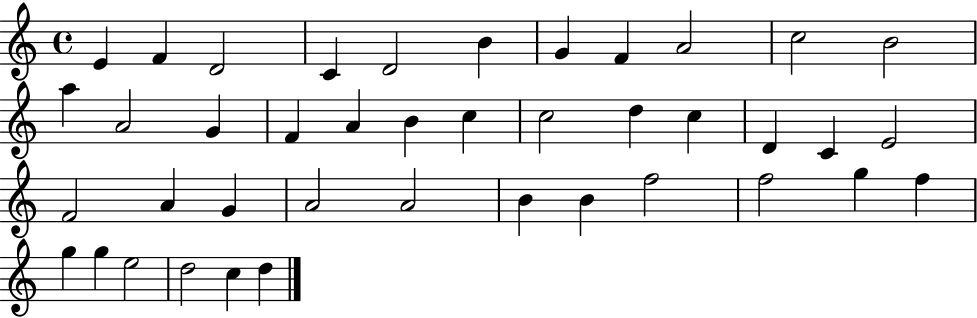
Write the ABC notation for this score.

X:1
T:
M:C
L:1/8
K:C
E2 F2 D4 | C2 D4 B2 | G2 F2 A4 | c4 B4 |
a2 A4 G2 | F2 A2 B2 c2 | c4 d2 c2 | D2 C2 E4 |
F4 A2 G2 | A4 A4 | B2 B2 f4 | f4 g2 f2 |
g2 g2 e4 | d4 c2 d2 |]